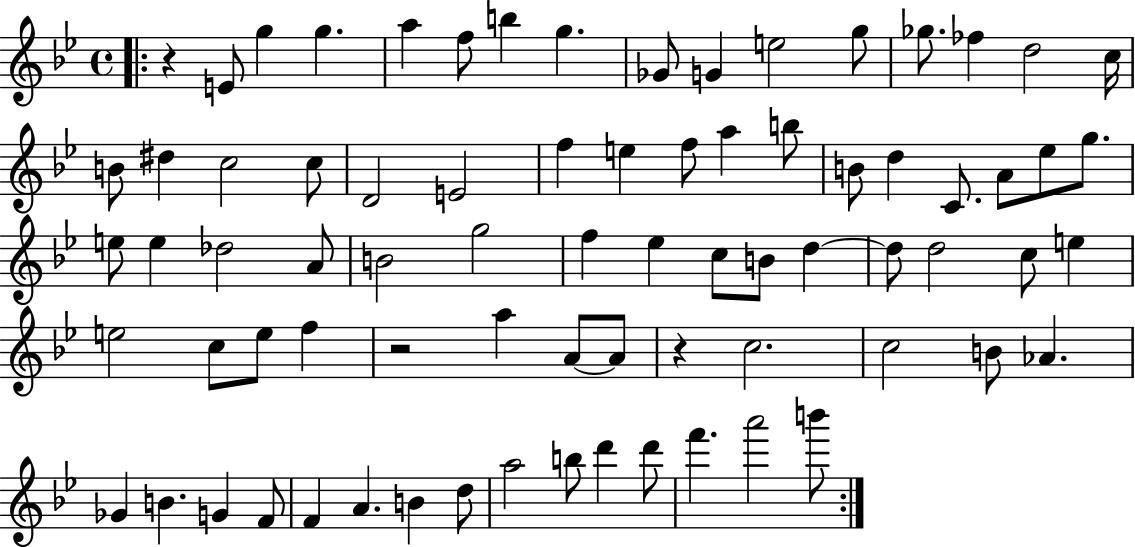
R/q E4/e G5/q G5/q. A5/q F5/e B5/q G5/q. Gb4/e G4/q E5/h G5/e Gb5/e. Fb5/q D5/h C5/s B4/e D#5/q C5/h C5/e D4/h E4/h F5/q E5/q F5/e A5/q B5/e B4/e D5/q C4/e. A4/e Eb5/e G5/e. E5/e E5/q Db5/h A4/e B4/h G5/h F5/q Eb5/q C5/e B4/e D5/q D5/e D5/h C5/e E5/q E5/h C5/e E5/e F5/q R/h A5/q A4/e A4/e R/q C5/h. C5/h B4/e Ab4/q. Gb4/q B4/q. G4/q F4/e F4/q A4/q. B4/q D5/e A5/h B5/e D6/q D6/e F6/q. A6/h B6/e